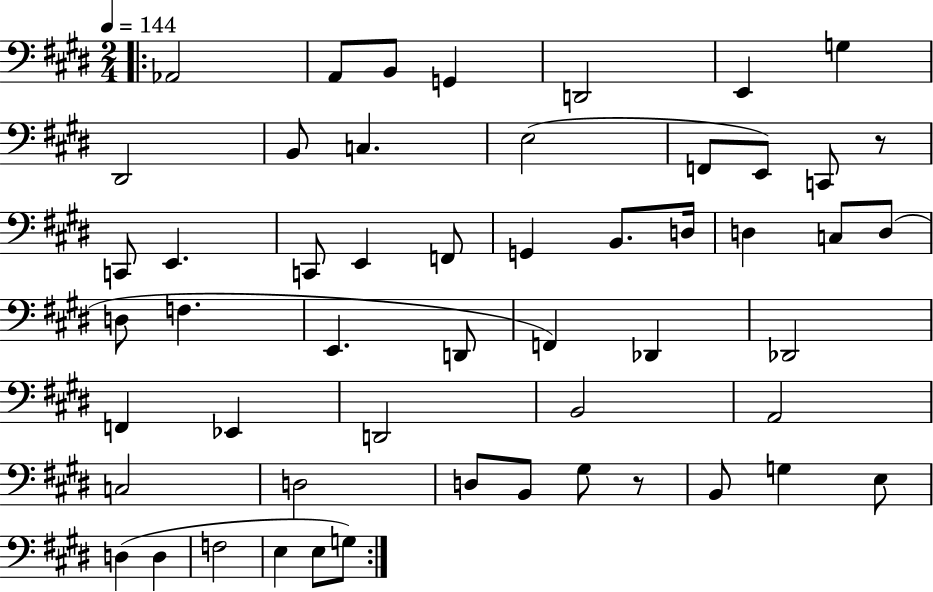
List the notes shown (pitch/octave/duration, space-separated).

Ab2/h A2/e B2/e G2/q D2/h E2/q G3/q D#2/h B2/e C3/q. E3/h F2/e E2/e C2/e R/e C2/e E2/q. C2/e E2/q F2/e G2/q B2/e. D3/s D3/q C3/e D3/e D3/e F3/q. E2/q. D2/e F2/q Db2/q Db2/h F2/q Eb2/q D2/h B2/h A2/h C3/h D3/h D3/e B2/e G#3/e R/e B2/e G3/q E3/e D3/q D3/q F3/h E3/q E3/e G3/e